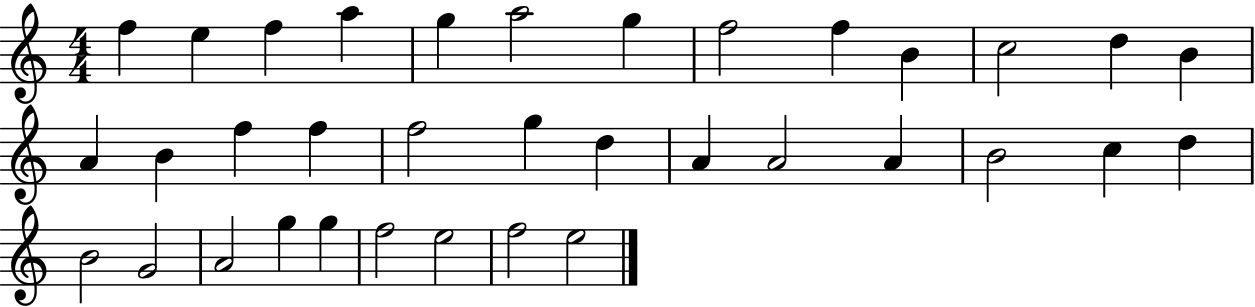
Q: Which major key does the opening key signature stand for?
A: C major